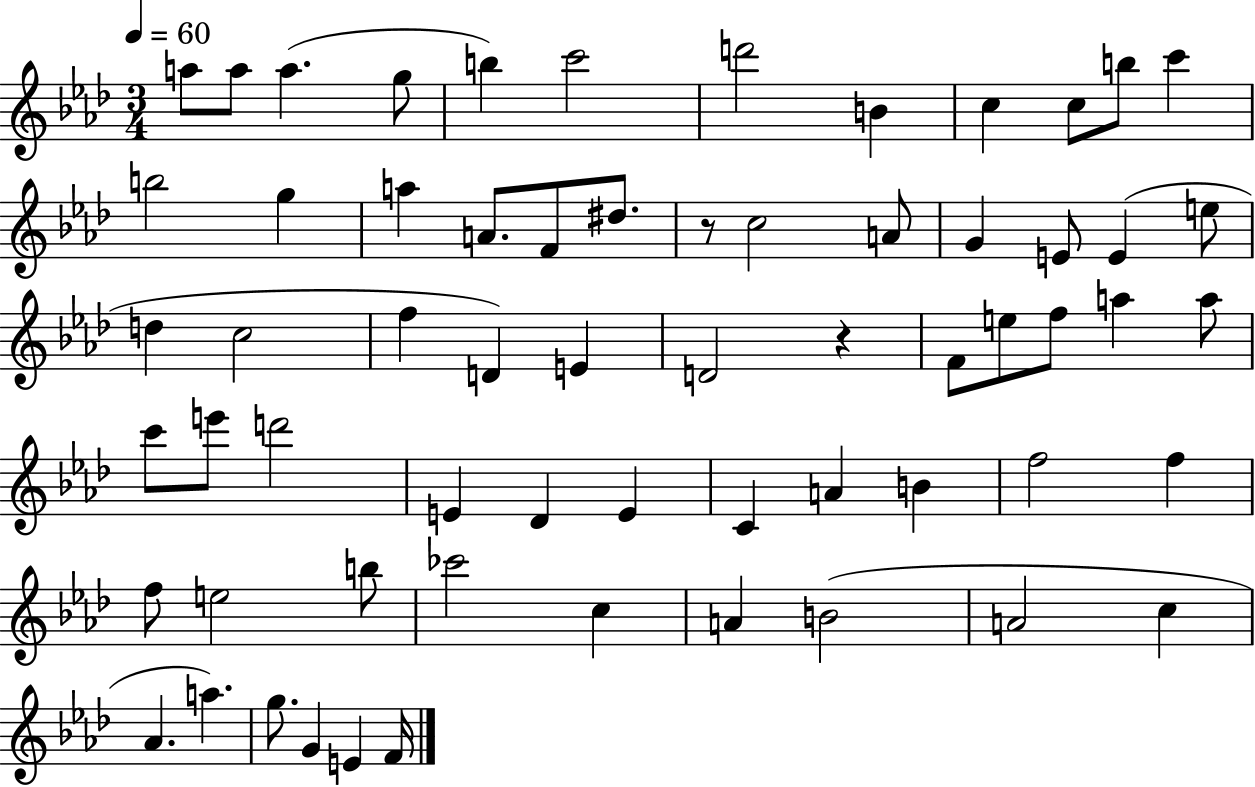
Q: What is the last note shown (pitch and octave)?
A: F4